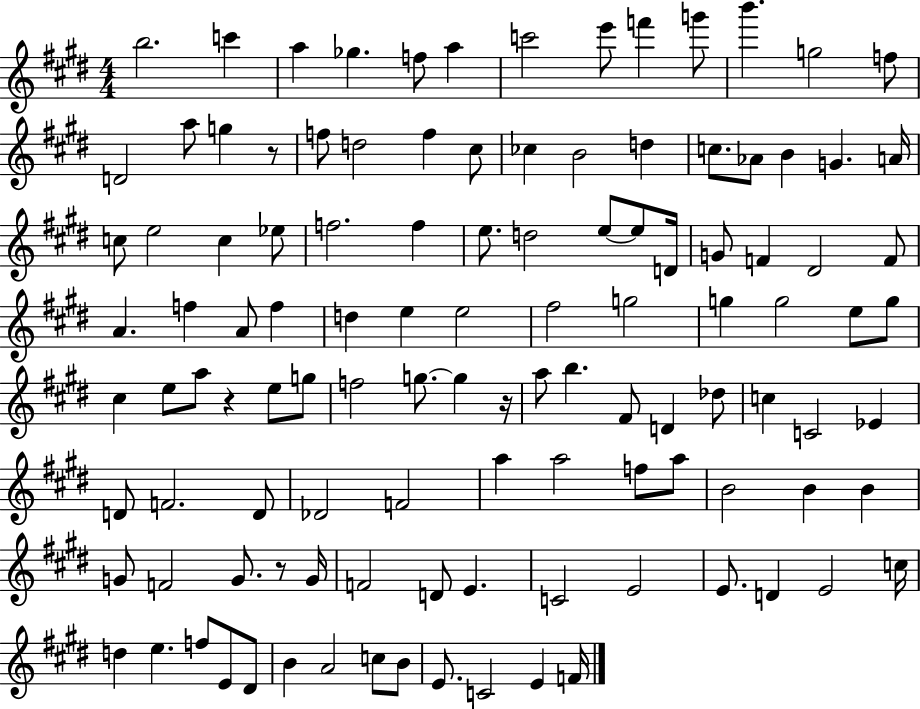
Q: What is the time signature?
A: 4/4